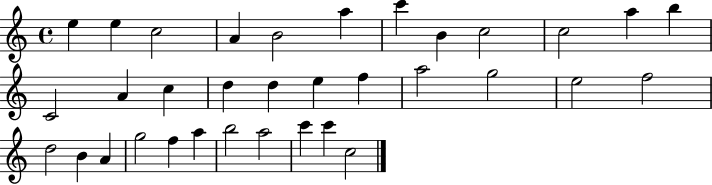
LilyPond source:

{
  \clef treble
  \time 4/4
  \defaultTimeSignature
  \key c \major
  e''4 e''4 c''2 | a'4 b'2 a''4 | c'''4 b'4 c''2 | c''2 a''4 b''4 | \break c'2 a'4 c''4 | d''4 d''4 e''4 f''4 | a''2 g''2 | e''2 f''2 | \break d''2 b'4 a'4 | g''2 f''4 a''4 | b''2 a''2 | c'''4 c'''4 c''2 | \break \bar "|."
}